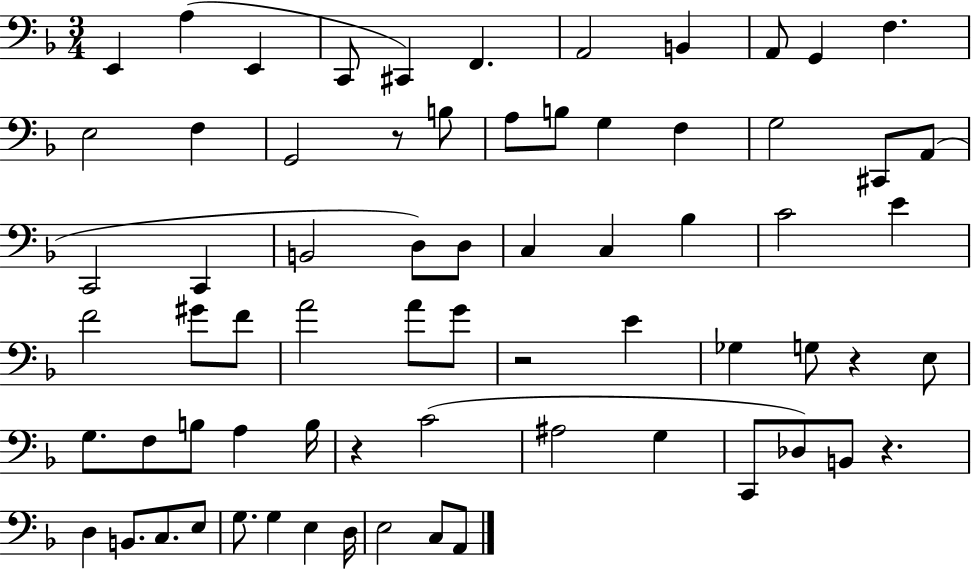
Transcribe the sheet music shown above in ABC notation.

X:1
T:
M:3/4
L:1/8
K:F clef=bass
E,,2 (A,2 E,,2 | C,, ^C,,2) F,,3 | A,,4 =B,,2 | A,, G,,2 F,3 |
E,4 F,2 | G,,4 z =B, | A, =B, G,2 F,2 | G,4 ^C,, (A,, |
C,,4 C,,2 | =B,,4 D,) D, | C,2 C,2 B,2 | C4 E2 |
F4 ^G F | A4 A G | z4 E2 | _G,2 =G, z2 E, |
G,3/2 F, =B, A,2 =B,/2 | z2 (C4 | ^A,4 G,2 | C,, _D,) =B,, z3 |
D,2 =B,,3/2 C,3/2 E, | G,3/2 G,2 E,2 D,/2 | E,4 C, A,, |]